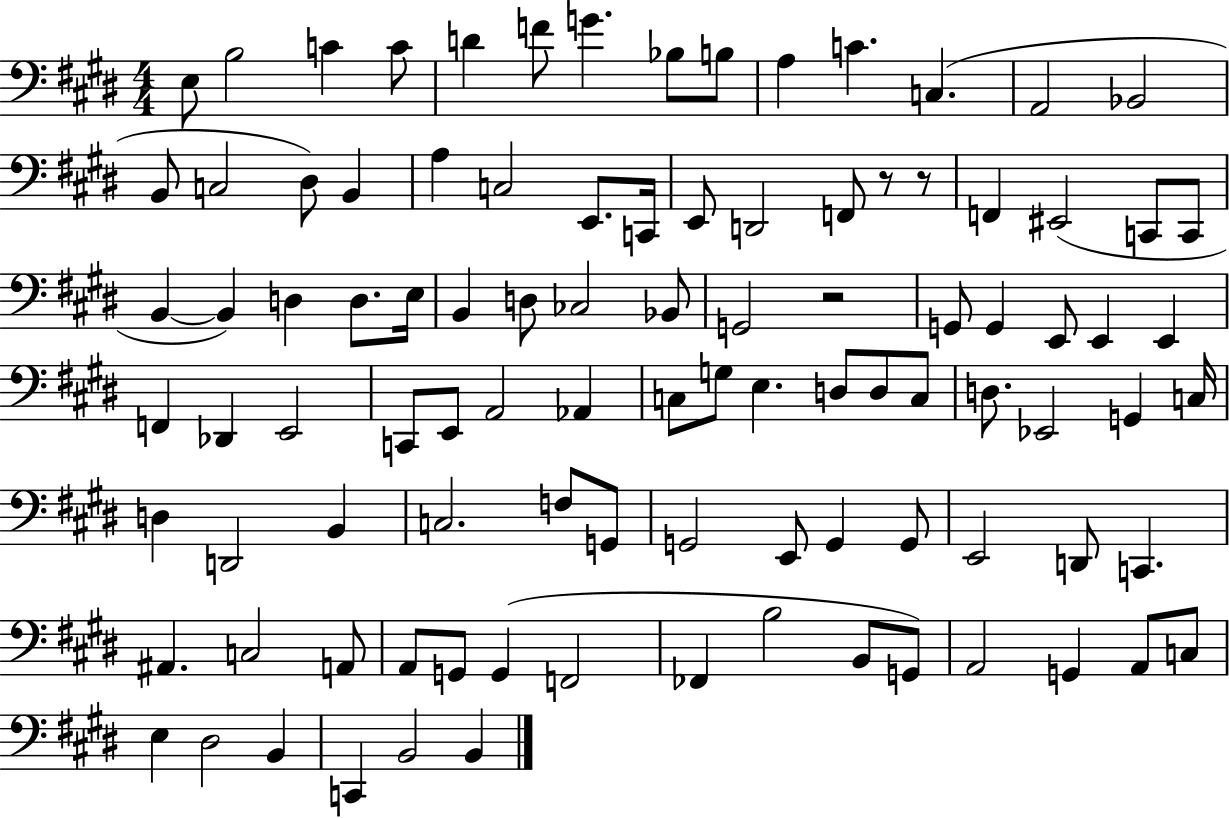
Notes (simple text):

E3/e B3/h C4/q C4/e D4/q F4/e G4/q. Bb3/e B3/e A3/q C4/q. C3/q. A2/h Bb2/h B2/e C3/h D#3/e B2/q A3/q C3/h E2/e. C2/s E2/e D2/h F2/e R/e R/e F2/q E#2/h C2/e C2/e B2/q B2/q D3/q D3/e. E3/s B2/q D3/e Cb3/h Bb2/e G2/h R/h G2/e G2/q E2/e E2/q E2/q F2/q Db2/q E2/h C2/e E2/e A2/h Ab2/q C3/e G3/e E3/q. D3/e D3/e C3/e D3/e. Eb2/h G2/q C3/s D3/q D2/h B2/q C3/h. F3/e G2/e G2/h E2/e G2/q G2/e E2/h D2/e C2/q. A#2/q. C3/h A2/e A2/e G2/e G2/q F2/h Fb2/q B3/h B2/e G2/e A2/h G2/q A2/e C3/e E3/q D#3/h B2/q C2/q B2/h B2/q